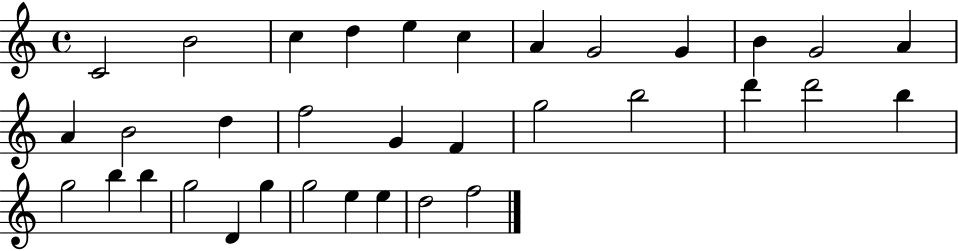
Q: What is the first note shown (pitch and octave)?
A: C4